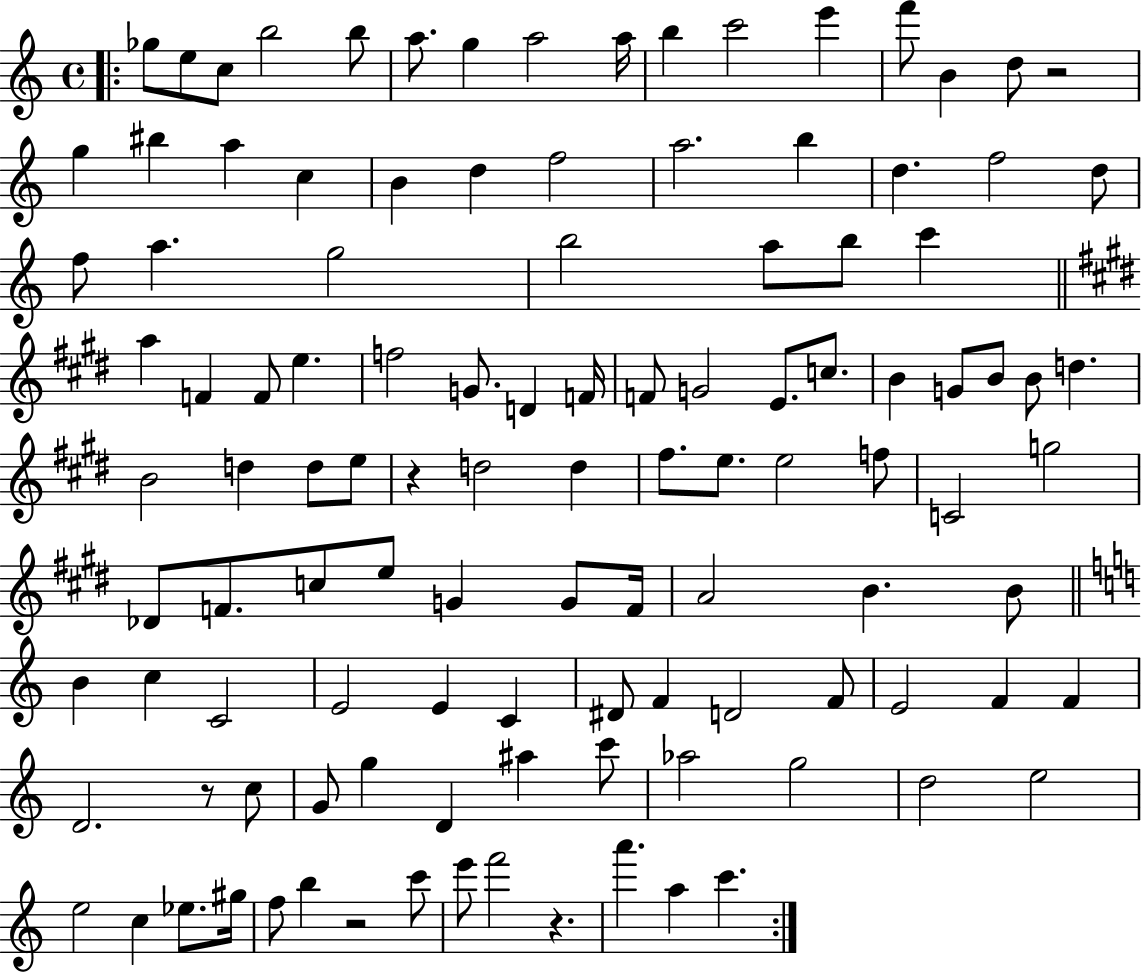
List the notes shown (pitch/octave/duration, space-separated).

Gb5/e E5/e C5/e B5/h B5/e A5/e. G5/q A5/h A5/s B5/q C6/h E6/q F6/e B4/q D5/e R/h G5/q B#5/q A5/q C5/q B4/q D5/q F5/h A5/h. B5/q D5/q. F5/h D5/e F5/e A5/q. G5/h B5/h A5/e B5/e C6/q A5/q F4/q F4/e E5/q. F5/h G4/e. D4/q F4/s F4/e G4/h E4/e. C5/e. B4/q G4/e B4/e B4/e D5/q. B4/h D5/q D5/e E5/e R/q D5/h D5/q F#5/e. E5/e. E5/h F5/e C4/h G5/h Db4/e F4/e. C5/e E5/e G4/q G4/e F4/s A4/h B4/q. B4/e B4/q C5/q C4/h E4/h E4/q C4/q D#4/e F4/q D4/h F4/e E4/h F4/q F4/q D4/h. R/e C5/e G4/e G5/q D4/q A#5/q C6/e Ab5/h G5/h D5/h E5/h E5/h C5/q Eb5/e. G#5/s F5/e B5/q R/h C6/e E6/e F6/h R/q. A6/q. A5/q C6/q.